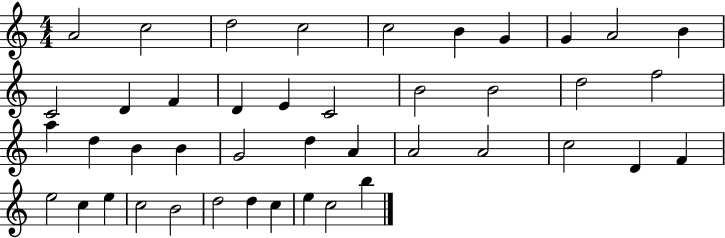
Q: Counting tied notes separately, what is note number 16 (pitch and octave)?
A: C4